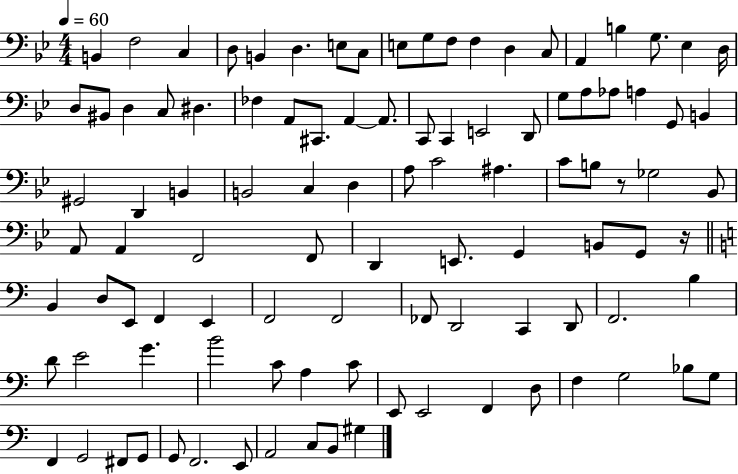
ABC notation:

X:1
T:
M:4/4
L:1/8
Q:1/4=60
K:Bb clef=bass
=B,,2 F,4 C,2 | D, =B,,2 D,3 =E, C, | =E, G, F, F,2 D,2 C, | A,,2 =B,2 G,3/2 E,2 D,/2 |
D, ^B,, D,2 C, ^D,3 | _F,2 A,, ^C,,3/2 A,,2- A,,3/2 | C,, C,,2 =E,,4 D,, | G, A, _A, =A,2 G,, =B,,2 |
^G,,4 D,,2 =B,,2 | =B,,4 C,2 D,2 | A, C4 ^A,3 | C =B, z _G,4 _B,, |
A,, A,,2 F,,4 F,, | D,,2 =E,,3/2 G,,2 =B,, G,, z/2 ||
K:C clef=bass
B,,2 D, E,, F,,2 E,,2 | F,,4 F,,4 | _F,, D,,4 C,,2 D,, | F,,6 B,2 |
D E4 G3 | B4 C A,2 C | E,, E,,4 F,,2 D, | F,2 G,4 _B, G, |
F,,2 G,,4 ^F,, G,, | G,, F,,6 E,, | A,,4 C, B,, ^G,2 |]